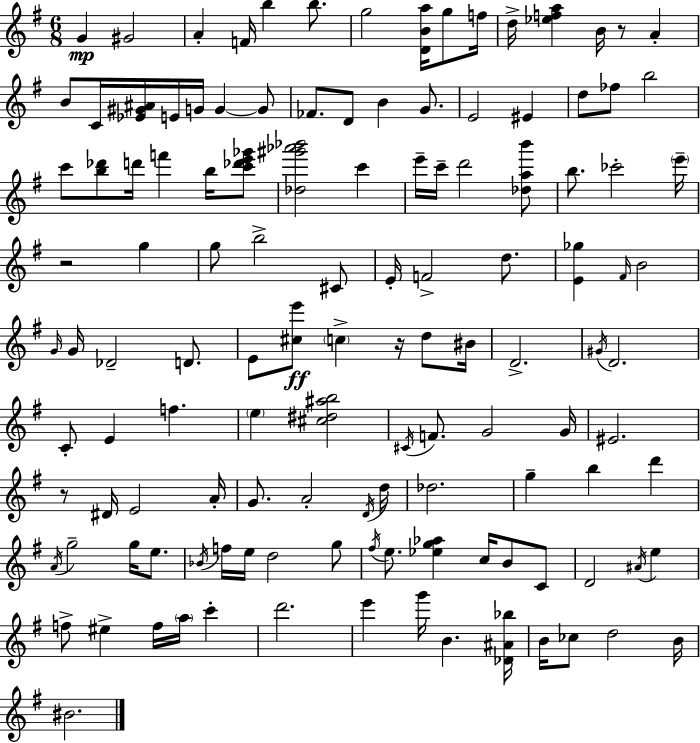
G4/q G#4/h A4/q F4/s B5/q B5/e. G5/h [D4,B4,A5]/s G5/e F5/s D5/s [Eb5,F5,A5]/q B4/s R/e A4/q B4/e C4/s [Eb4,G#4,A#4]/s E4/s G4/s G4/q G4/e Fb4/e. D4/e B4/q G4/e. E4/h E#4/q D5/e Fb5/e B5/h C6/e [B5,Db6]/e D6/s F6/q B5/s [C6,Db6,E6,Gb6]/e [Db5,G#6,Ab6,Bb6]/h C6/q E6/s C6/s D6/h [Db5,A5,B6]/e B5/e. Cb6/h E6/s R/h G5/q G5/e B5/h C#4/e E4/s F4/h D5/e. [E4,Gb5]/q {F#4/s} B4/h {G4/s} G4/s Db4/h D4/e. E4/e [C#5,E6]/e C5/q R/s D5/e B#4/s D4/h. {G#4/s} D4/h. C4/e E4/q F5/q. E5/q [C#5,D#5,A#5,B5]/h {C#4/s} F4/e. G4/h G4/s E#4/h. R/e D#4/s E4/h A4/s G4/e. A4/h {D4/s} D5/s Db5/h. G5/q B5/q D6/q {A4/s} G5/h G5/s E5/e. {Bb4/s} F5/s E5/s D5/h G5/e {F#5/s} E5/e. [Eb5,G5,Ab5]/q C5/s B4/e C4/e D4/h {A#4/s} E5/q F5/e E#5/q F5/s A5/s C6/q D6/h. E6/q G6/s B4/q. [Db4,A#4,Bb5]/s B4/s Cb5/e D5/h B4/s B#4/h.